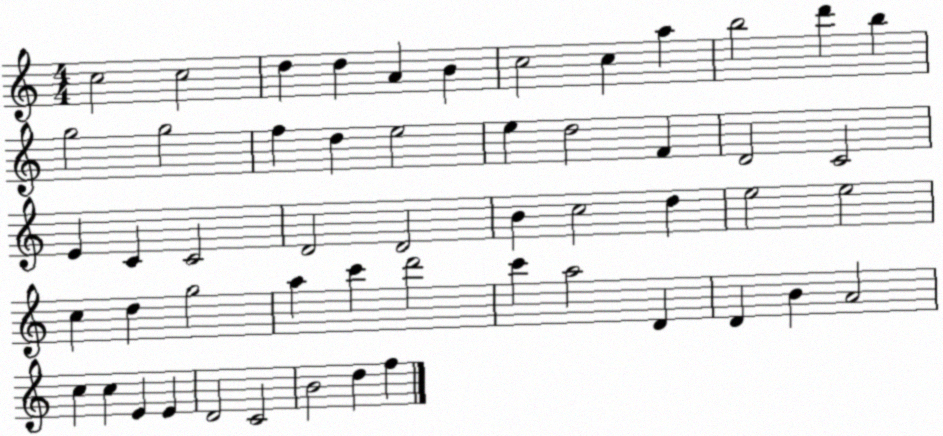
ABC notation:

X:1
T:
M:4/4
L:1/8
K:C
c4 c4 | d2 d2 A2 B2 | c4 c2 a2 | b4 d'2 b2 |
g4 g4 | f2 d2 e4 | e2 d4 F2 | D4 C4 |
E2 C2 C4 | D4 D4 | B2 c4 d2 | e4 e4 |
c2 d2 g4 | a2 c'2 d'4 | c'2 a4 D2 | D2 B2 A4 |
c2 c2 E2 E2 | D4 C4 | B4 d2 f2 |]